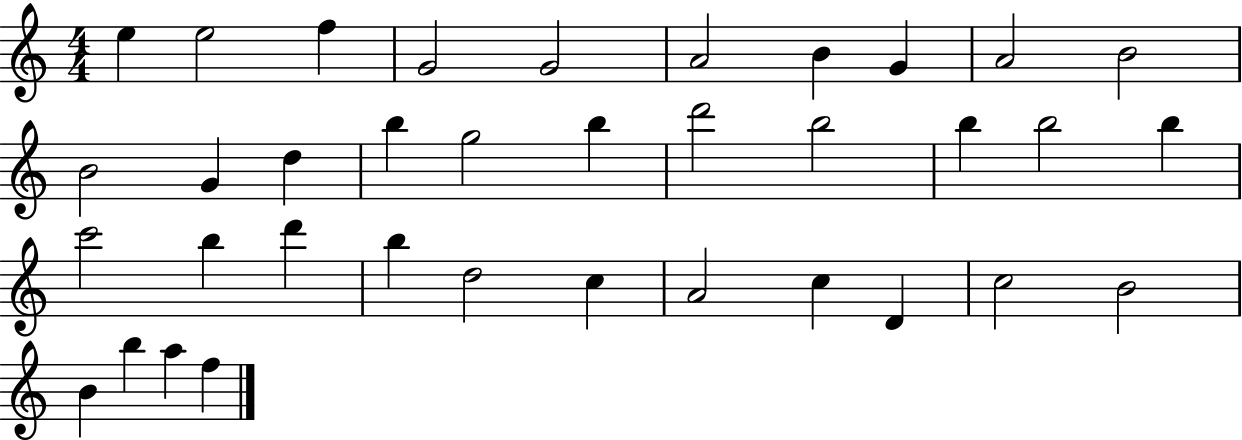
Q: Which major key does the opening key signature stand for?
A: C major